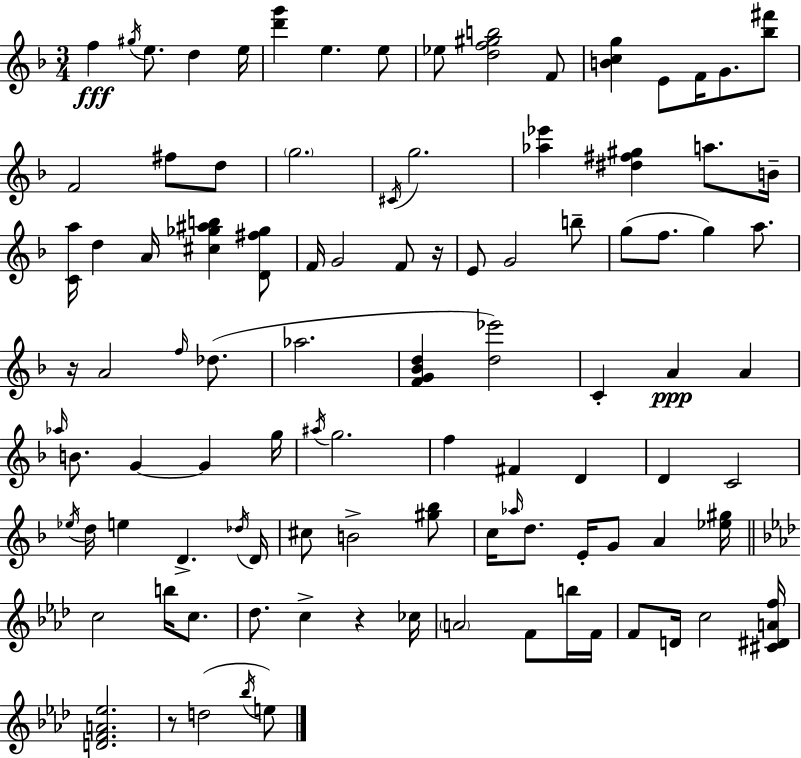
F5/q {G#5/s} E5/e. D5/q E5/s [D6,G6]/q E5/q. E5/e Eb5/e [D5,F5,G#5,B5]/h F4/e [B4,C5,G5]/q E4/e F4/s G4/e. [Bb5,F#6]/e F4/h F#5/e D5/e G5/h. {C#4/s} G5/h. [Ab5,Eb6]/q [D#5,F#5,G#5]/q A5/e. B4/s [C4,A5]/s D5/q A4/s [C#5,Gb5,A#5,B5]/q [D4,F#5,Gb5]/e F4/s G4/h F4/e R/s E4/e G4/h B5/e G5/e F5/e. G5/q A5/e. R/s A4/h {F5/s} Db5/e. Ab5/h. [F4,G4,Bb4,D5]/q [D5,Eb6]/h C4/q A4/q A4/q {Ab5/s} B4/e. G4/q G4/q G5/s {A#5/s} G5/h. F5/q F#4/q D4/q D4/q C4/h {Eb5/s} D5/s E5/q D4/q. {Db5/s} D4/s C#5/e B4/h [G#5,Bb5]/e C5/s {Ab5/s} D5/e. E4/s G4/e A4/q [Eb5,G#5]/s C5/h B5/s C5/e. Db5/e. C5/q R/q Cb5/s A4/h F4/e B5/s F4/s F4/e D4/s C5/h [C#4,D#4,A4,F5]/s [D4,F4,A4,Eb5]/h. R/e D5/h {Bb5/s} E5/e